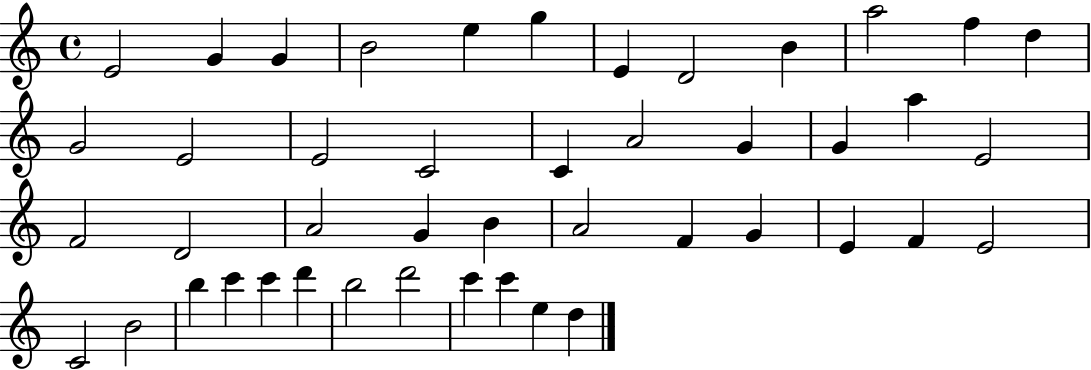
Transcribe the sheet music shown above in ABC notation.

X:1
T:
M:C
L:1/8
K:C
E4 G2 G2 | B4 e2 g2 | E2 D4 B2 | a4 f2 d2 |
G4 E4 | E4 C4 | C2 A4 G2 | G2 a2 E4 |
F4 D4 | A4 G2 B2 | A4 F2 G2 | E2 F2 E4 |
C4 B4 | b2 c'2 c'2 d'2 | b4 d'4 | c'2 c'2 e2 d2 |]